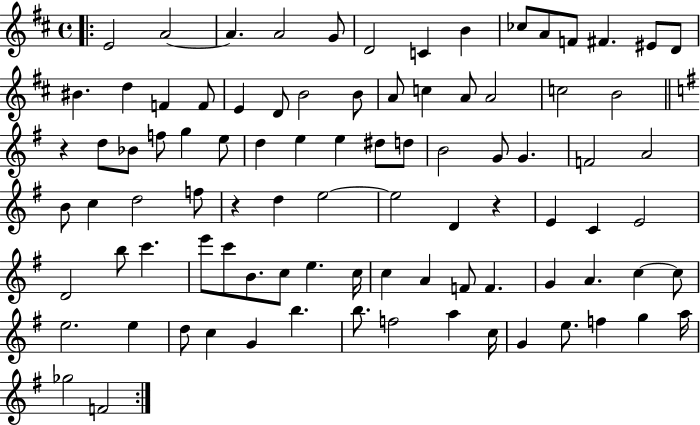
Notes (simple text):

E4/h A4/h A4/q. A4/h G4/e D4/h C4/q B4/q Cb5/e A4/e F4/e F#4/q. E#4/e D4/e B#4/q. D5/q F4/q F4/e E4/q D4/e B4/h B4/e A4/e C5/q A4/e A4/h C5/h B4/h R/q D5/e Bb4/e F5/e G5/q E5/e D5/q E5/q E5/q D#5/e D5/e B4/h G4/e G4/q. F4/h A4/h B4/e C5/q D5/h F5/e R/q D5/q E5/h E5/h D4/q R/q E4/q C4/q E4/h D4/h B5/e C6/q. E6/e C6/e B4/e. C5/e E5/q. C5/s C5/q A4/q F4/e F4/q. G4/q A4/q. C5/q C5/e E5/h. E5/q D5/e C5/q G4/q B5/q. B5/e. F5/h A5/q C5/s G4/q E5/e. F5/q G5/q A5/s Gb5/h F4/h